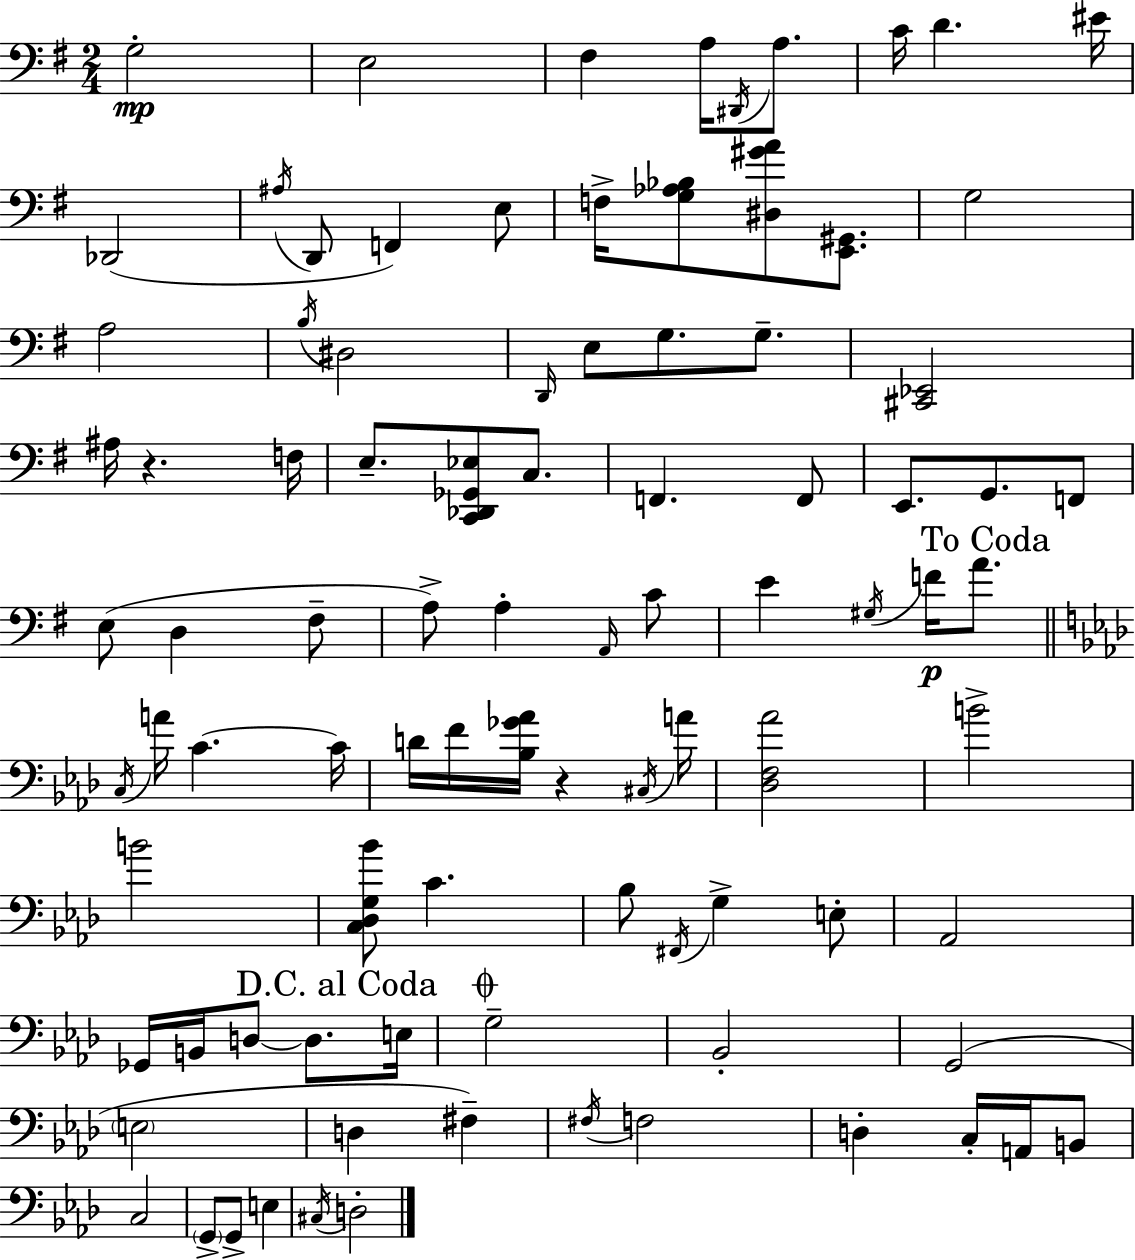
X:1
T:
M:2/4
L:1/8
K:G clef=bass
!mp!.G,4 | E,4 | F,2 A,/2 {/^D,,/2} A,3/2 | C/2 D3 ^E/2 |
(_D,,4 | {/^A,/2} D,, =F,,2) E, | !accent!=F,/2 [G,_A,_B,] [^D,^G=A] [E,,^G,,]3/2 | G,4 |
A,4 | {/B,/2} ^D,4 | {D,,/2} E, G,3/2 !tenuto!G,3/2 | [^C,,_E,,]4 |
^A,/2 z3 =F,/2 | !tenuto!E,3/2 [C,,_D,,_G,,_E,] C,3/2 | =F,,3 =F,, | E,,3/2 G,,3/2 =F,, |
(E, D,2 !tenuto!F, | !accent!A,) .A,2 {A,,/2} C | E2 {/^G,/2} !p!=F/2 A3/2 "^To Coda"||
K:Fm clef=bass
{/C,/2} =A/2 C3- C/2 | =D/2 F/2 [B,_GA]/2 z2 {/^C,/2} =A/2 | [D,F,A]4 | !accent!=B4 |
=B4 | [C,D,G,B] C3 | B, {/^F,,/2} !accent!G,2 .=E, | A,,4 |
_G,,/2 =B,,/2 =D,- =D,3/2 =E,/2 "^D.C. al Coda"| !coda!!tenuto!G,4 | .B,,4 | (G,,4 |
=E,4 | =D,2 !tenuto!^F,2) | {/^F,/2} =F,4 | .=D,2 .C,/2 =A,,/2 =B,, |
C,4 | !accent!G,, !accent!G,, =E,2 | {/^C,/2} .=D,4 |]